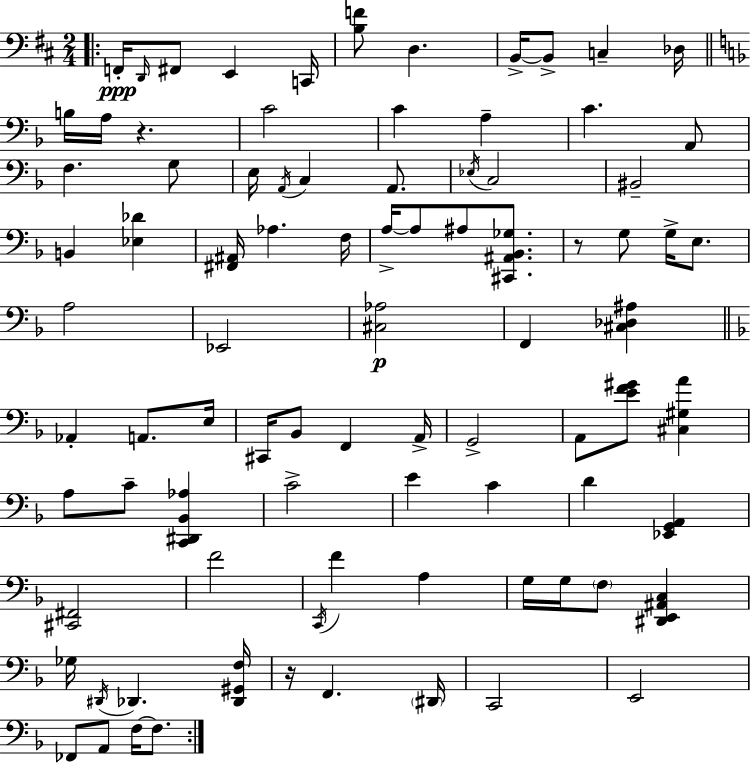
X:1
T:
M:2/4
L:1/8
K:D clef=bass
|: !ppp!.=F,,/2 {D,,/2} ^F,, E,,2 =C,,/2 | [B,=F] D,3 | !accent!B,,/2- !accent!B,, !tenuto!=C,2 _D,/2 ||
K:F clef=bass
=B,/2 A,/2 z3 | C4 | C2 !tenuto!A,2 | C3 A,, |
F,3 G, | E,/2 {/A,,/2} C,2 A,,3/2 | {/_E,/2} C,4 | !tenuto!^B,,4 |
=B,,2 [_E,_D]2 | [^F,,^A,,]/2 _A,3 =F,/2 | !accent!A,/2- A, ^A, [^C,,^A,,B,,_G,]3/2 | z G, !accent!G,/2 E,3/2 |
A,4 | _E,,4 | !p![^C,_A,]4 | F,,2 [^C,_D,^A,]2 ||
K:Dm clef=bass
._A,,2 =A,,3/2 E,/2 | ^C,,/2 B,, F,,2 !accent!A,,/2 | !accent!G,,4 | A,, [EF^G] [^C,^G,A]2 |
A, !tenuto!C [C,,^D,,B,,_A,]2 | !accent!C4 | E2 C2 | D2 [_E,,G,,A,,]2 |
[^C,,^F,,]4 | F4 | {/C,,/2} F2 A,2 | G,/2 G,/2 F, [^D,,E,,^A,,C,]2 |
_G,/2 {/^D,,/2} _D,,3 [_D,,^G,,F,]/2 | z/2 F,,3 ^D,,/2 | C,,4 | E,,4 |
_F,, A,, =F,/2- =F,3/2 :|